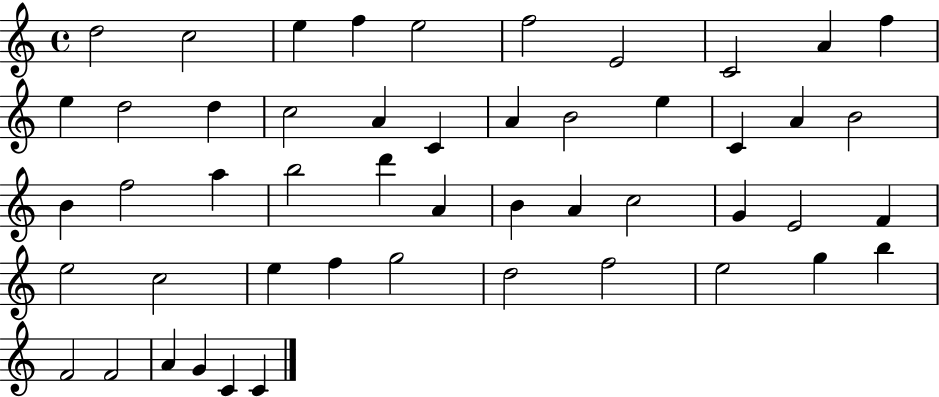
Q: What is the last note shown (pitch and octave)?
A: C4